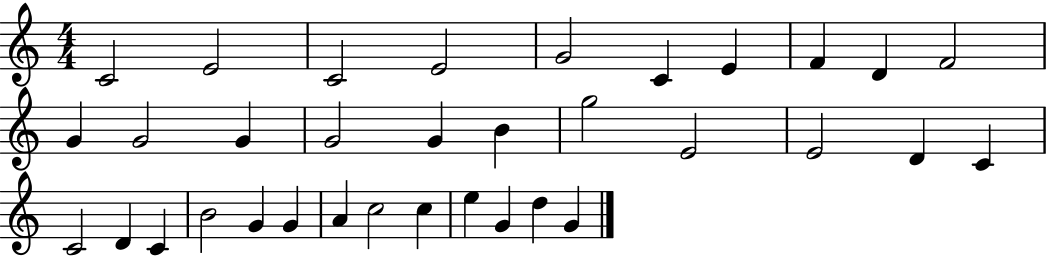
{
  \clef treble
  \numericTimeSignature
  \time 4/4
  \key c \major
  c'2 e'2 | c'2 e'2 | g'2 c'4 e'4 | f'4 d'4 f'2 | \break g'4 g'2 g'4 | g'2 g'4 b'4 | g''2 e'2 | e'2 d'4 c'4 | \break c'2 d'4 c'4 | b'2 g'4 g'4 | a'4 c''2 c''4 | e''4 g'4 d''4 g'4 | \break \bar "|."
}